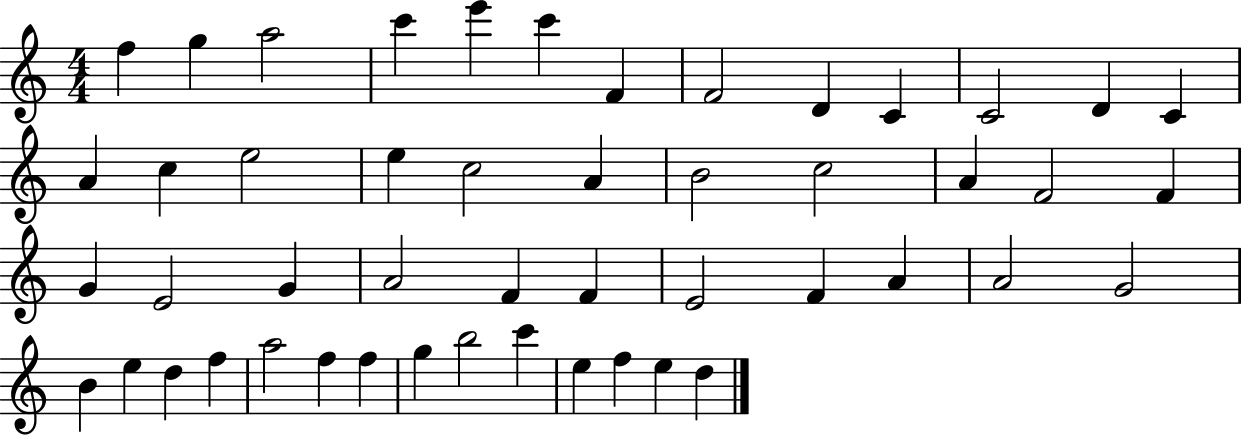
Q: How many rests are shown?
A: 0